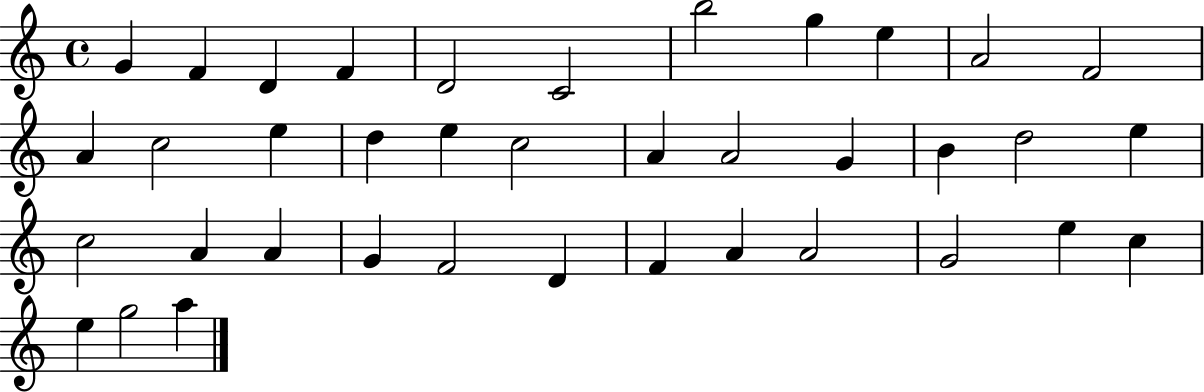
G4/q F4/q D4/q F4/q D4/h C4/h B5/h G5/q E5/q A4/h F4/h A4/q C5/h E5/q D5/q E5/q C5/h A4/q A4/h G4/q B4/q D5/h E5/q C5/h A4/q A4/q G4/q F4/h D4/q F4/q A4/q A4/h G4/h E5/q C5/q E5/q G5/h A5/q